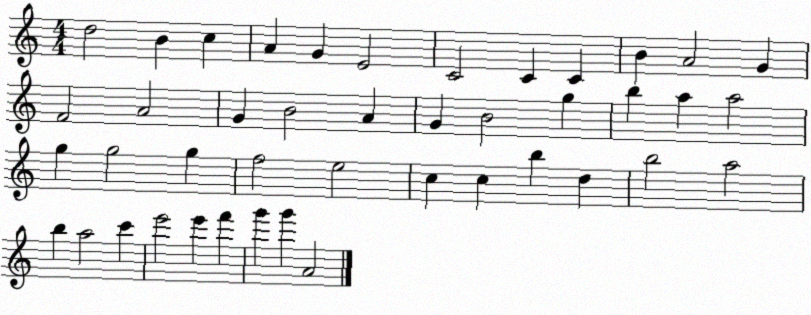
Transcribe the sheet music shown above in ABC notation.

X:1
T:
M:4/4
L:1/8
K:C
d4 B2 c2 | A2 G2 E4 | C4 C2 C2 | B2 A4 G2 |
F4 A4 | G2 B4 A2 | G2 B4 g2 | b2 a2 a4 |
g2 g4 g2 | f4 e4 | c2 c2 b2 d2 | b4 a4 |
b2 a4 c'2 | e'4 e'2 f'2 | g'2 g'2 A4 |]